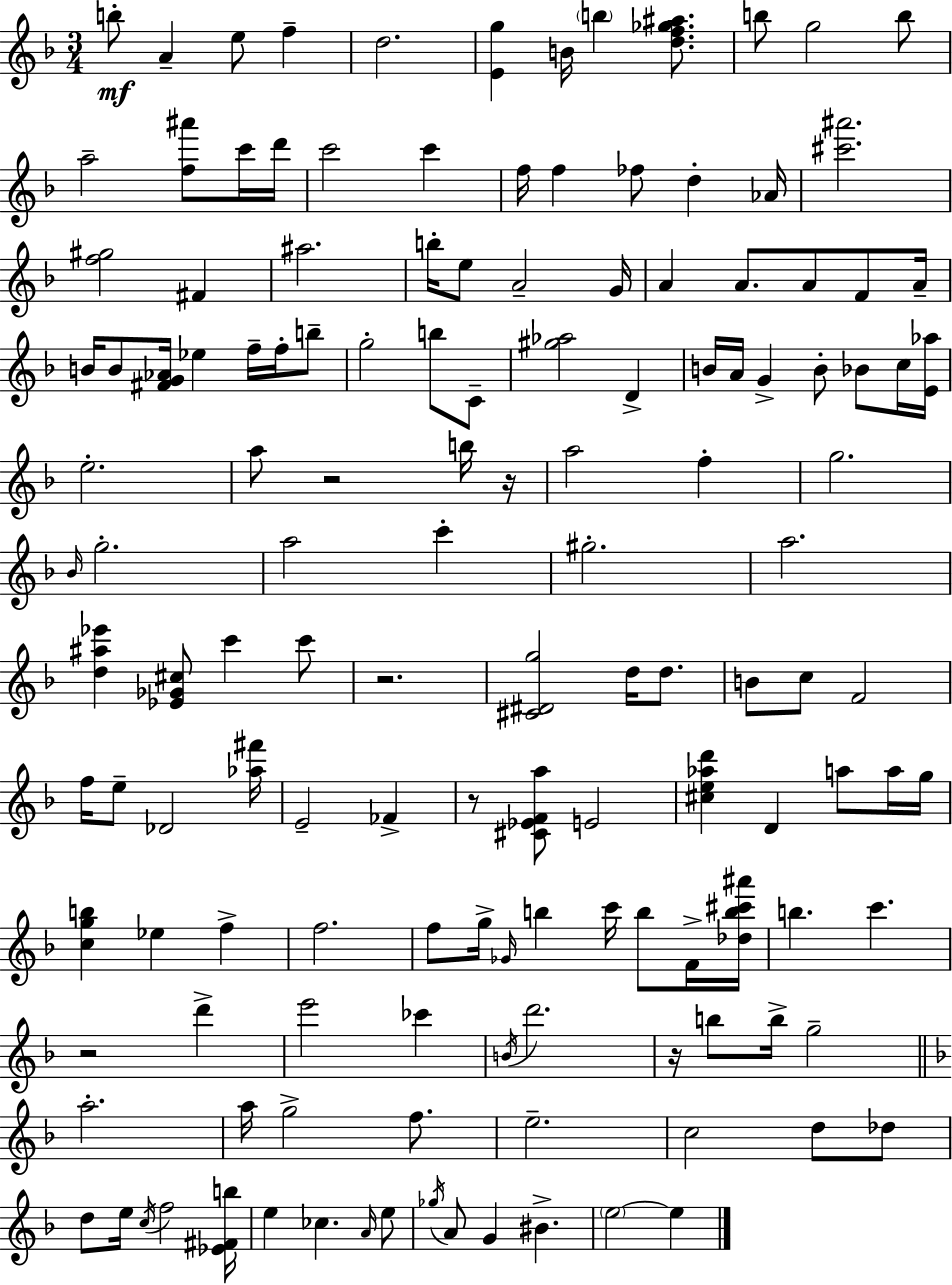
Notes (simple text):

B5/e A4/q E5/e F5/q D5/h. [E4,G5]/q B4/s B5/q [D5,F5,Gb5,A#5]/e. B5/e G5/h B5/e A5/h [F5,A#6]/e C6/s D6/s C6/h C6/q F5/s F5/q Fb5/e D5/q Ab4/s [C#6,A#6]/h. [F5,G#5]/h F#4/q A#5/h. B5/s E5/e A4/h G4/s A4/q A4/e. A4/e F4/e A4/s B4/s B4/e [F#4,G4,Ab4]/s Eb5/q F5/s F5/s B5/e G5/h B5/e C4/e [G#5,Ab5]/h D4/q B4/s A4/s G4/q B4/e Bb4/e C5/s [E4,Ab5]/s E5/h. A5/e R/h B5/s R/s A5/h F5/q G5/h. {Bb4/s} G5/h. A5/h C6/q G#5/h. A5/h. [D5,A#5,Eb6]/q [Eb4,Gb4,C#5]/e C6/q C6/e R/h. [C#4,D#4,G5]/h D5/s D5/e. B4/e C5/e F4/h F5/s E5/e Db4/h [Ab5,F#6]/s E4/h Fb4/q R/e [C#4,Eb4,F4,A5]/e E4/h [C#5,E5,Ab5,D6]/q D4/q A5/e A5/s G5/s [C5,G5,B5]/q Eb5/q F5/q F5/h. F5/e G5/s {Gb4/s} B5/q C6/s B5/e F4/s [Db5,B5,C#6,A#6]/s B5/q. C6/q. R/h D6/q E6/h Cb6/q {B4/s} D6/h. R/s B5/e B5/s G5/h A5/h. A5/s G5/h F5/e. E5/h. C5/h D5/e Db5/e D5/e E5/s {C5/s} F5/h [Eb4,F#4,B5]/s E5/q Cb5/q. {A4/s} E5/e {Gb5/s} A4/e G4/q B#4/q. E5/h E5/q